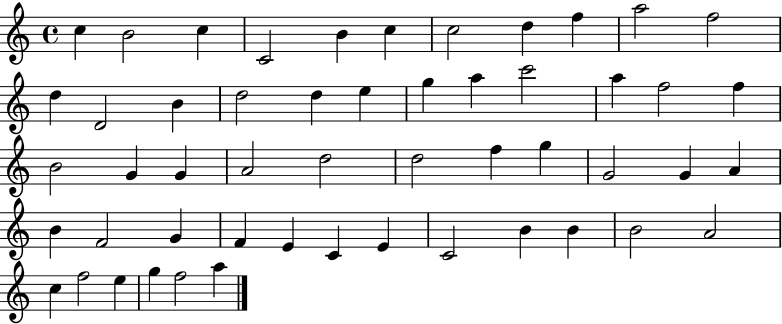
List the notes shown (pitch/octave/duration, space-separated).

C5/q B4/h C5/q C4/h B4/q C5/q C5/h D5/q F5/q A5/h F5/h D5/q D4/h B4/q D5/h D5/q E5/q G5/q A5/q C6/h A5/q F5/h F5/q B4/h G4/q G4/q A4/h D5/h D5/h F5/q G5/q G4/h G4/q A4/q B4/q F4/h G4/q F4/q E4/q C4/q E4/q C4/h B4/q B4/q B4/h A4/h C5/q F5/h E5/q G5/q F5/h A5/q